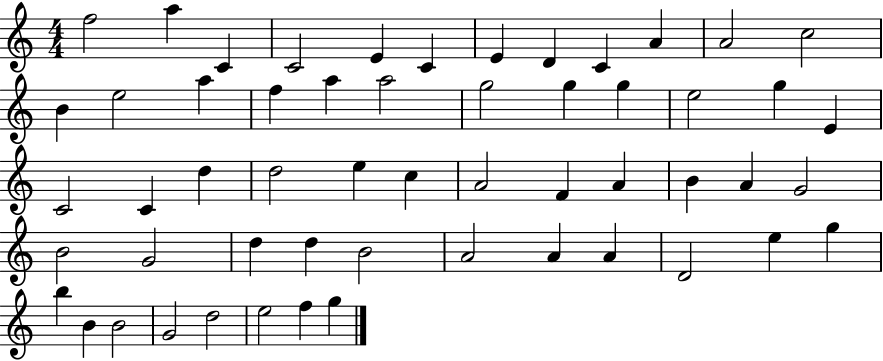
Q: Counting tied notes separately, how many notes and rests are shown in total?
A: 55